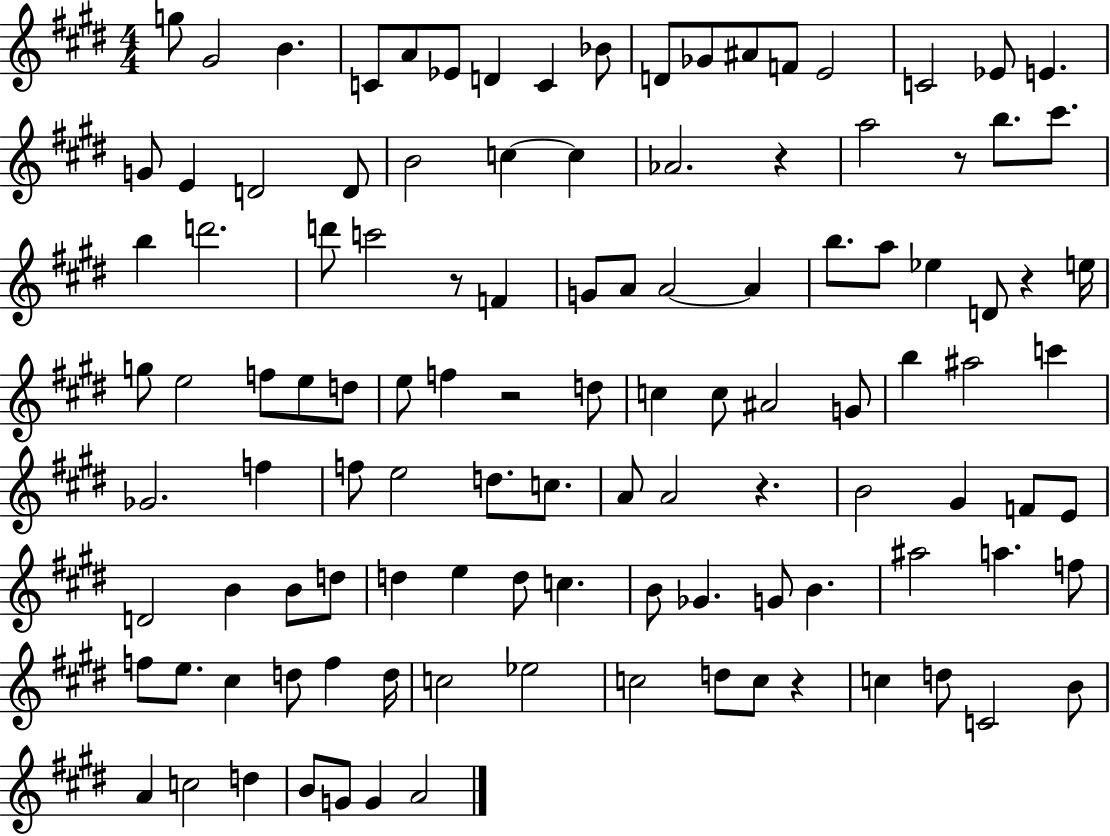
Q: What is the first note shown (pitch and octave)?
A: G5